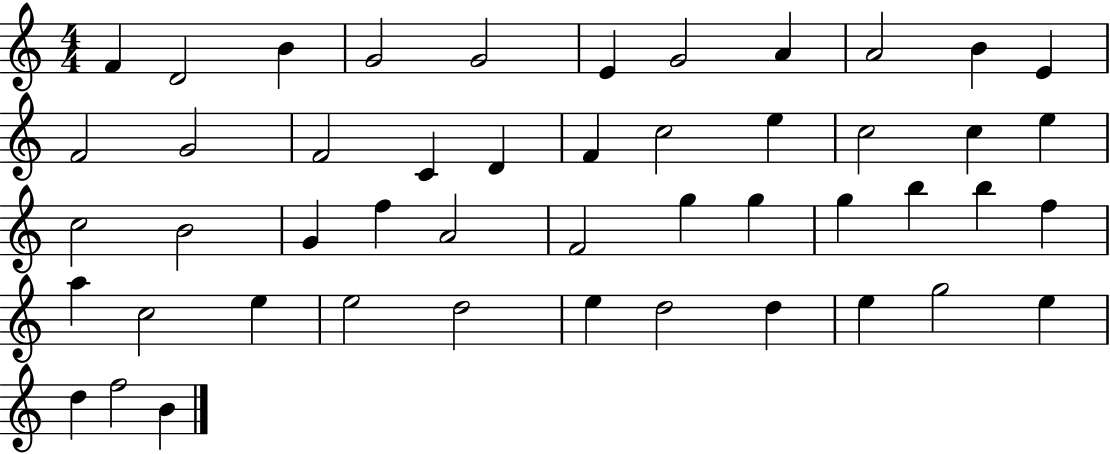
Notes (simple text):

F4/q D4/h B4/q G4/h G4/h E4/q G4/h A4/q A4/h B4/q E4/q F4/h G4/h F4/h C4/q D4/q F4/q C5/h E5/q C5/h C5/q E5/q C5/h B4/h G4/q F5/q A4/h F4/h G5/q G5/q G5/q B5/q B5/q F5/q A5/q C5/h E5/q E5/h D5/h E5/q D5/h D5/q E5/q G5/h E5/q D5/q F5/h B4/q